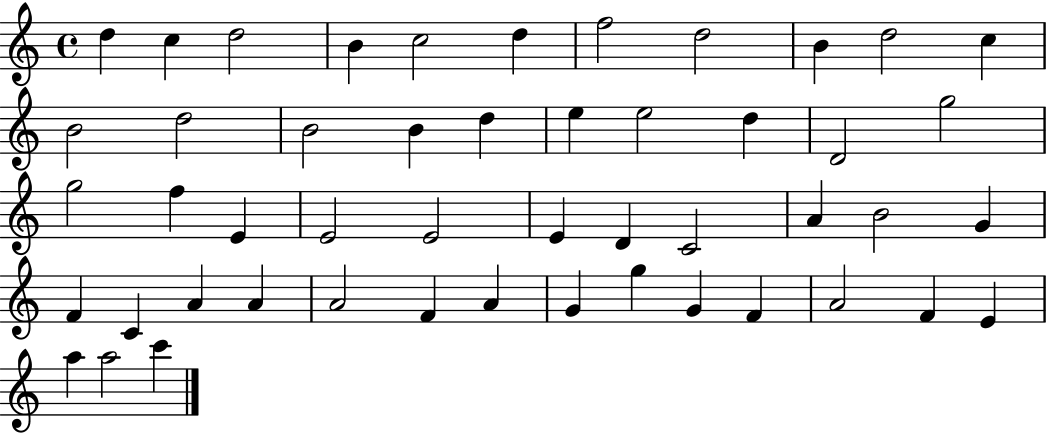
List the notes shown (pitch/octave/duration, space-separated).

D5/q C5/q D5/h B4/q C5/h D5/q F5/h D5/h B4/q D5/h C5/q B4/h D5/h B4/h B4/q D5/q E5/q E5/h D5/q D4/h G5/h G5/h F5/q E4/q E4/h E4/h E4/q D4/q C4/h A4/q B4/h G4/q F4/q C4/q A4/q A4/q A4/h F4/q A4/q G4/q G5/q G4/q F4/q A4/h F4/q E4/q A5/q A5/h C6/q